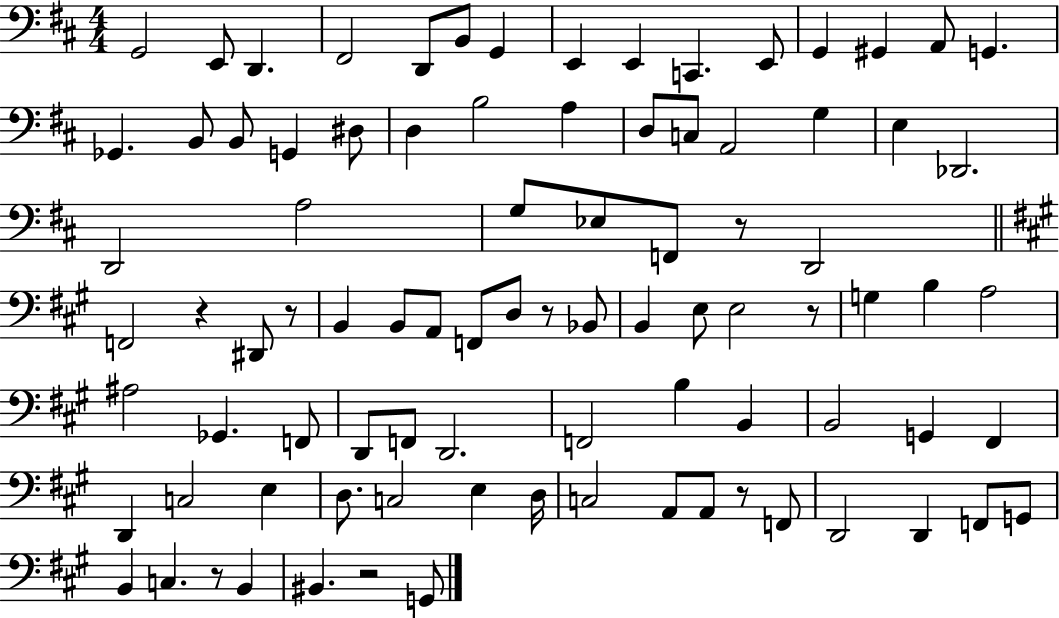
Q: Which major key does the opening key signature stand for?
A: D major